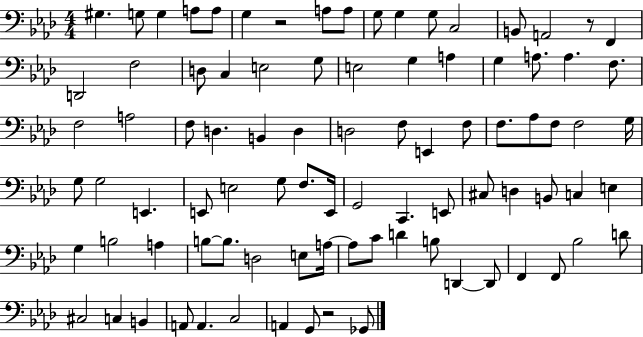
{
  \clef bass
  \numericTimeSignature
  \time 4/4
  \key aes \major
  gis4. g8 g4 a8 a8 | g4 r2 a8 a8 | g8 g4 g8 c2 | b,8 a,2 r8 f,4 | \break d,2 f2 | d8 c4 e2 g8 | e2 g4 a4 | g4 a8. a4. f8. | \break f2 a2 | f8 d4. b,4 d4 | d2 f8 e,4 f8 | f8. aes8 f8 f2 g16 | \break g8 g2 e,4. | e,8 e2 g8 f8. e,16 | g,2 c,4. e,8 | cis8 d4 b,8 c4 e4 | \break g4 b2 a4 | b8~ b8. d2 e8 a16~ | a8 c'8 d'4 b8 d,4~ d,8 | f,4 f,8 bes2 d'8 | \break cis2 c4 b,4 | a,8 a,4. c2 | a,4 g,8 r2 ges,8 | \bar "|."
}